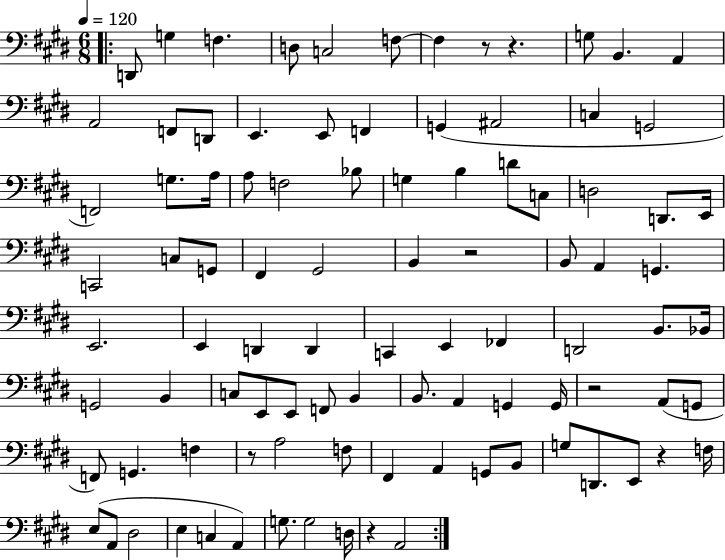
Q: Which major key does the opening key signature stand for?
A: E major